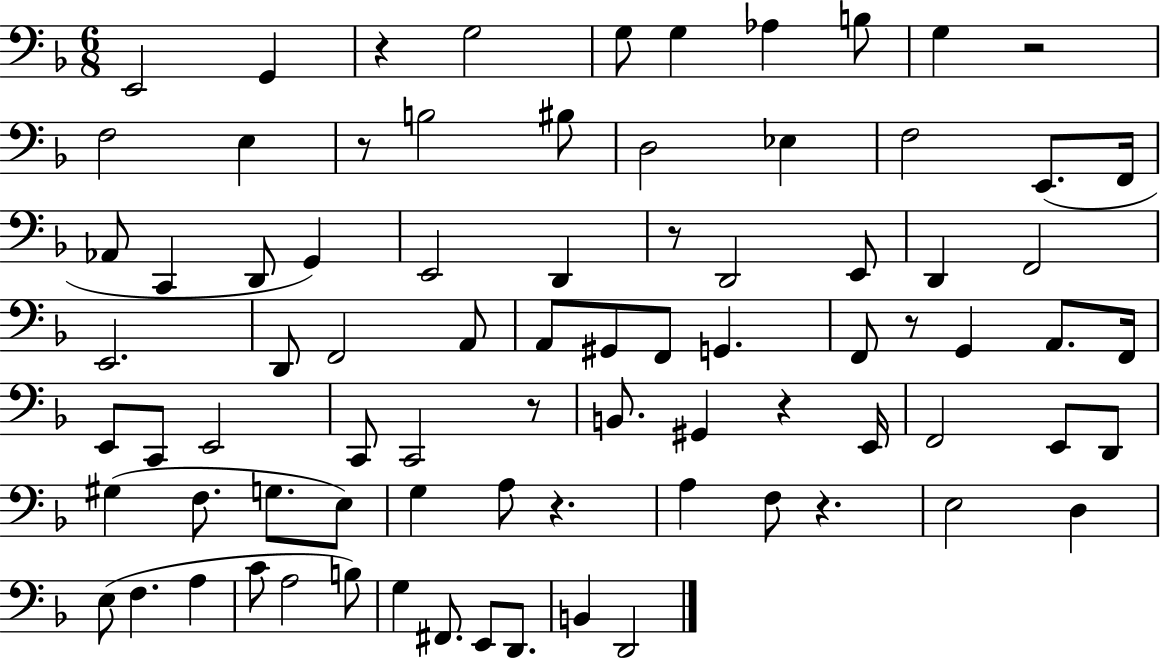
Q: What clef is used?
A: bass